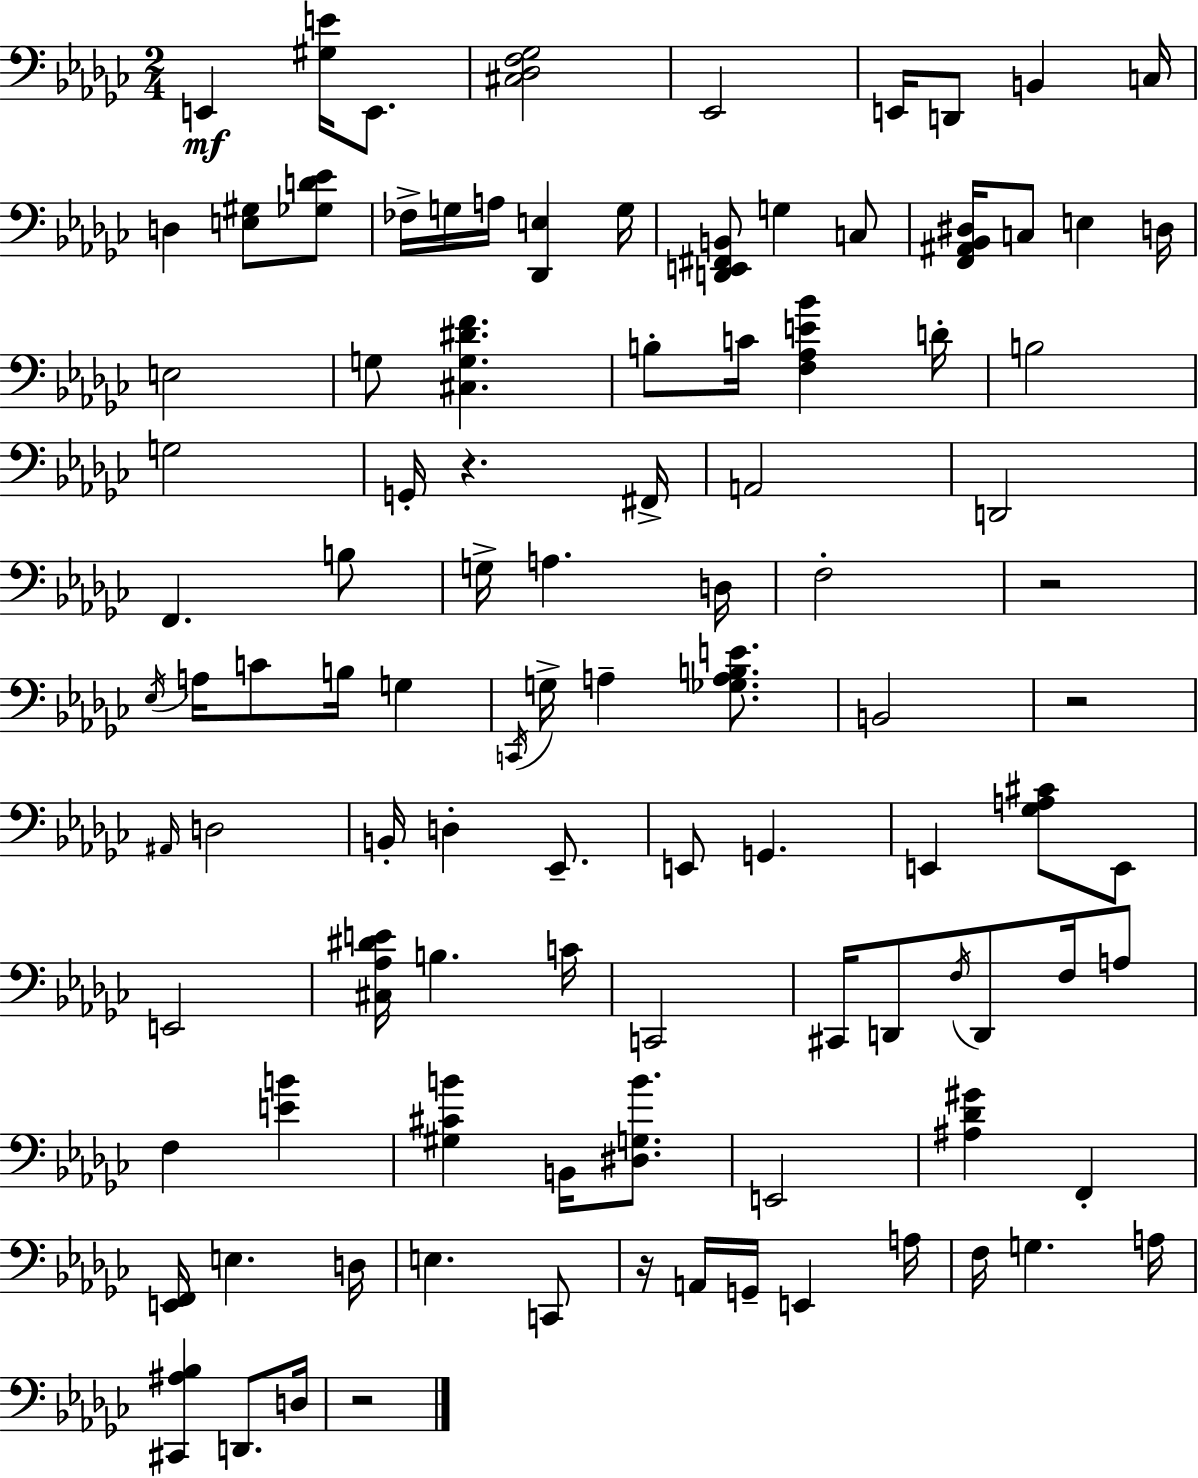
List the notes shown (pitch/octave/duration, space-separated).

E2/q [G#3,E4]/s E2/e. [C#3,Db3,F3,Gb3]/h Eb2/h E2/s D2/e B2/q C3/s D3/q [E3,G#3]/e [Gb3,D4,Eb4]/e Fb3/s G3/s A3/s [Db2,E3]/q G3/s [D2,E2,F#2,B2]/e G3/q C3/e [F2,A#2,Bb2,D#3]/s C3/e E3/q D3/s E3/h G3/e [C#3,G3,D#4,F4]/q. B3/e C4/s [F3,Ab3,E4,Bb4]/q D4/s B3/h G3/h G2/s R/q. F#2/s A2/h D2/h F2/q. B3/e G3/s A3/q. D3/s F3/h R/h {Eb3/s} A3/s C4/e B3/s G3/q {C2/s} G3/s A3/q [Gb3,A3,B3,E4]/e. B2/h R/h {A#2/s} D3/h B2/s D3/q Eb2/e. E2/e G2/q. E2/q [Gb3,A3,C#4]/e E2/e E2/h [C#3,Ab3,D#4,E4]/s B3/q. C4/s C2/h C#2/s D2/e {F3/s} D2/e F3/s A3/e F3/q [E4,B4]/q [G#3,C#4,B4]/q B2/s [D#3,G3,B4]/e. E2/h [A#3,Db4,G#4]/q F2/q [E2,F2]/s E3/q. D3/s E3/q. C2/e R/s A2/s G2/s E2/q A3/s F3/s G3/q. A3/s [C#2,A#3,Bb3]/q D2/e. D3/s R/h